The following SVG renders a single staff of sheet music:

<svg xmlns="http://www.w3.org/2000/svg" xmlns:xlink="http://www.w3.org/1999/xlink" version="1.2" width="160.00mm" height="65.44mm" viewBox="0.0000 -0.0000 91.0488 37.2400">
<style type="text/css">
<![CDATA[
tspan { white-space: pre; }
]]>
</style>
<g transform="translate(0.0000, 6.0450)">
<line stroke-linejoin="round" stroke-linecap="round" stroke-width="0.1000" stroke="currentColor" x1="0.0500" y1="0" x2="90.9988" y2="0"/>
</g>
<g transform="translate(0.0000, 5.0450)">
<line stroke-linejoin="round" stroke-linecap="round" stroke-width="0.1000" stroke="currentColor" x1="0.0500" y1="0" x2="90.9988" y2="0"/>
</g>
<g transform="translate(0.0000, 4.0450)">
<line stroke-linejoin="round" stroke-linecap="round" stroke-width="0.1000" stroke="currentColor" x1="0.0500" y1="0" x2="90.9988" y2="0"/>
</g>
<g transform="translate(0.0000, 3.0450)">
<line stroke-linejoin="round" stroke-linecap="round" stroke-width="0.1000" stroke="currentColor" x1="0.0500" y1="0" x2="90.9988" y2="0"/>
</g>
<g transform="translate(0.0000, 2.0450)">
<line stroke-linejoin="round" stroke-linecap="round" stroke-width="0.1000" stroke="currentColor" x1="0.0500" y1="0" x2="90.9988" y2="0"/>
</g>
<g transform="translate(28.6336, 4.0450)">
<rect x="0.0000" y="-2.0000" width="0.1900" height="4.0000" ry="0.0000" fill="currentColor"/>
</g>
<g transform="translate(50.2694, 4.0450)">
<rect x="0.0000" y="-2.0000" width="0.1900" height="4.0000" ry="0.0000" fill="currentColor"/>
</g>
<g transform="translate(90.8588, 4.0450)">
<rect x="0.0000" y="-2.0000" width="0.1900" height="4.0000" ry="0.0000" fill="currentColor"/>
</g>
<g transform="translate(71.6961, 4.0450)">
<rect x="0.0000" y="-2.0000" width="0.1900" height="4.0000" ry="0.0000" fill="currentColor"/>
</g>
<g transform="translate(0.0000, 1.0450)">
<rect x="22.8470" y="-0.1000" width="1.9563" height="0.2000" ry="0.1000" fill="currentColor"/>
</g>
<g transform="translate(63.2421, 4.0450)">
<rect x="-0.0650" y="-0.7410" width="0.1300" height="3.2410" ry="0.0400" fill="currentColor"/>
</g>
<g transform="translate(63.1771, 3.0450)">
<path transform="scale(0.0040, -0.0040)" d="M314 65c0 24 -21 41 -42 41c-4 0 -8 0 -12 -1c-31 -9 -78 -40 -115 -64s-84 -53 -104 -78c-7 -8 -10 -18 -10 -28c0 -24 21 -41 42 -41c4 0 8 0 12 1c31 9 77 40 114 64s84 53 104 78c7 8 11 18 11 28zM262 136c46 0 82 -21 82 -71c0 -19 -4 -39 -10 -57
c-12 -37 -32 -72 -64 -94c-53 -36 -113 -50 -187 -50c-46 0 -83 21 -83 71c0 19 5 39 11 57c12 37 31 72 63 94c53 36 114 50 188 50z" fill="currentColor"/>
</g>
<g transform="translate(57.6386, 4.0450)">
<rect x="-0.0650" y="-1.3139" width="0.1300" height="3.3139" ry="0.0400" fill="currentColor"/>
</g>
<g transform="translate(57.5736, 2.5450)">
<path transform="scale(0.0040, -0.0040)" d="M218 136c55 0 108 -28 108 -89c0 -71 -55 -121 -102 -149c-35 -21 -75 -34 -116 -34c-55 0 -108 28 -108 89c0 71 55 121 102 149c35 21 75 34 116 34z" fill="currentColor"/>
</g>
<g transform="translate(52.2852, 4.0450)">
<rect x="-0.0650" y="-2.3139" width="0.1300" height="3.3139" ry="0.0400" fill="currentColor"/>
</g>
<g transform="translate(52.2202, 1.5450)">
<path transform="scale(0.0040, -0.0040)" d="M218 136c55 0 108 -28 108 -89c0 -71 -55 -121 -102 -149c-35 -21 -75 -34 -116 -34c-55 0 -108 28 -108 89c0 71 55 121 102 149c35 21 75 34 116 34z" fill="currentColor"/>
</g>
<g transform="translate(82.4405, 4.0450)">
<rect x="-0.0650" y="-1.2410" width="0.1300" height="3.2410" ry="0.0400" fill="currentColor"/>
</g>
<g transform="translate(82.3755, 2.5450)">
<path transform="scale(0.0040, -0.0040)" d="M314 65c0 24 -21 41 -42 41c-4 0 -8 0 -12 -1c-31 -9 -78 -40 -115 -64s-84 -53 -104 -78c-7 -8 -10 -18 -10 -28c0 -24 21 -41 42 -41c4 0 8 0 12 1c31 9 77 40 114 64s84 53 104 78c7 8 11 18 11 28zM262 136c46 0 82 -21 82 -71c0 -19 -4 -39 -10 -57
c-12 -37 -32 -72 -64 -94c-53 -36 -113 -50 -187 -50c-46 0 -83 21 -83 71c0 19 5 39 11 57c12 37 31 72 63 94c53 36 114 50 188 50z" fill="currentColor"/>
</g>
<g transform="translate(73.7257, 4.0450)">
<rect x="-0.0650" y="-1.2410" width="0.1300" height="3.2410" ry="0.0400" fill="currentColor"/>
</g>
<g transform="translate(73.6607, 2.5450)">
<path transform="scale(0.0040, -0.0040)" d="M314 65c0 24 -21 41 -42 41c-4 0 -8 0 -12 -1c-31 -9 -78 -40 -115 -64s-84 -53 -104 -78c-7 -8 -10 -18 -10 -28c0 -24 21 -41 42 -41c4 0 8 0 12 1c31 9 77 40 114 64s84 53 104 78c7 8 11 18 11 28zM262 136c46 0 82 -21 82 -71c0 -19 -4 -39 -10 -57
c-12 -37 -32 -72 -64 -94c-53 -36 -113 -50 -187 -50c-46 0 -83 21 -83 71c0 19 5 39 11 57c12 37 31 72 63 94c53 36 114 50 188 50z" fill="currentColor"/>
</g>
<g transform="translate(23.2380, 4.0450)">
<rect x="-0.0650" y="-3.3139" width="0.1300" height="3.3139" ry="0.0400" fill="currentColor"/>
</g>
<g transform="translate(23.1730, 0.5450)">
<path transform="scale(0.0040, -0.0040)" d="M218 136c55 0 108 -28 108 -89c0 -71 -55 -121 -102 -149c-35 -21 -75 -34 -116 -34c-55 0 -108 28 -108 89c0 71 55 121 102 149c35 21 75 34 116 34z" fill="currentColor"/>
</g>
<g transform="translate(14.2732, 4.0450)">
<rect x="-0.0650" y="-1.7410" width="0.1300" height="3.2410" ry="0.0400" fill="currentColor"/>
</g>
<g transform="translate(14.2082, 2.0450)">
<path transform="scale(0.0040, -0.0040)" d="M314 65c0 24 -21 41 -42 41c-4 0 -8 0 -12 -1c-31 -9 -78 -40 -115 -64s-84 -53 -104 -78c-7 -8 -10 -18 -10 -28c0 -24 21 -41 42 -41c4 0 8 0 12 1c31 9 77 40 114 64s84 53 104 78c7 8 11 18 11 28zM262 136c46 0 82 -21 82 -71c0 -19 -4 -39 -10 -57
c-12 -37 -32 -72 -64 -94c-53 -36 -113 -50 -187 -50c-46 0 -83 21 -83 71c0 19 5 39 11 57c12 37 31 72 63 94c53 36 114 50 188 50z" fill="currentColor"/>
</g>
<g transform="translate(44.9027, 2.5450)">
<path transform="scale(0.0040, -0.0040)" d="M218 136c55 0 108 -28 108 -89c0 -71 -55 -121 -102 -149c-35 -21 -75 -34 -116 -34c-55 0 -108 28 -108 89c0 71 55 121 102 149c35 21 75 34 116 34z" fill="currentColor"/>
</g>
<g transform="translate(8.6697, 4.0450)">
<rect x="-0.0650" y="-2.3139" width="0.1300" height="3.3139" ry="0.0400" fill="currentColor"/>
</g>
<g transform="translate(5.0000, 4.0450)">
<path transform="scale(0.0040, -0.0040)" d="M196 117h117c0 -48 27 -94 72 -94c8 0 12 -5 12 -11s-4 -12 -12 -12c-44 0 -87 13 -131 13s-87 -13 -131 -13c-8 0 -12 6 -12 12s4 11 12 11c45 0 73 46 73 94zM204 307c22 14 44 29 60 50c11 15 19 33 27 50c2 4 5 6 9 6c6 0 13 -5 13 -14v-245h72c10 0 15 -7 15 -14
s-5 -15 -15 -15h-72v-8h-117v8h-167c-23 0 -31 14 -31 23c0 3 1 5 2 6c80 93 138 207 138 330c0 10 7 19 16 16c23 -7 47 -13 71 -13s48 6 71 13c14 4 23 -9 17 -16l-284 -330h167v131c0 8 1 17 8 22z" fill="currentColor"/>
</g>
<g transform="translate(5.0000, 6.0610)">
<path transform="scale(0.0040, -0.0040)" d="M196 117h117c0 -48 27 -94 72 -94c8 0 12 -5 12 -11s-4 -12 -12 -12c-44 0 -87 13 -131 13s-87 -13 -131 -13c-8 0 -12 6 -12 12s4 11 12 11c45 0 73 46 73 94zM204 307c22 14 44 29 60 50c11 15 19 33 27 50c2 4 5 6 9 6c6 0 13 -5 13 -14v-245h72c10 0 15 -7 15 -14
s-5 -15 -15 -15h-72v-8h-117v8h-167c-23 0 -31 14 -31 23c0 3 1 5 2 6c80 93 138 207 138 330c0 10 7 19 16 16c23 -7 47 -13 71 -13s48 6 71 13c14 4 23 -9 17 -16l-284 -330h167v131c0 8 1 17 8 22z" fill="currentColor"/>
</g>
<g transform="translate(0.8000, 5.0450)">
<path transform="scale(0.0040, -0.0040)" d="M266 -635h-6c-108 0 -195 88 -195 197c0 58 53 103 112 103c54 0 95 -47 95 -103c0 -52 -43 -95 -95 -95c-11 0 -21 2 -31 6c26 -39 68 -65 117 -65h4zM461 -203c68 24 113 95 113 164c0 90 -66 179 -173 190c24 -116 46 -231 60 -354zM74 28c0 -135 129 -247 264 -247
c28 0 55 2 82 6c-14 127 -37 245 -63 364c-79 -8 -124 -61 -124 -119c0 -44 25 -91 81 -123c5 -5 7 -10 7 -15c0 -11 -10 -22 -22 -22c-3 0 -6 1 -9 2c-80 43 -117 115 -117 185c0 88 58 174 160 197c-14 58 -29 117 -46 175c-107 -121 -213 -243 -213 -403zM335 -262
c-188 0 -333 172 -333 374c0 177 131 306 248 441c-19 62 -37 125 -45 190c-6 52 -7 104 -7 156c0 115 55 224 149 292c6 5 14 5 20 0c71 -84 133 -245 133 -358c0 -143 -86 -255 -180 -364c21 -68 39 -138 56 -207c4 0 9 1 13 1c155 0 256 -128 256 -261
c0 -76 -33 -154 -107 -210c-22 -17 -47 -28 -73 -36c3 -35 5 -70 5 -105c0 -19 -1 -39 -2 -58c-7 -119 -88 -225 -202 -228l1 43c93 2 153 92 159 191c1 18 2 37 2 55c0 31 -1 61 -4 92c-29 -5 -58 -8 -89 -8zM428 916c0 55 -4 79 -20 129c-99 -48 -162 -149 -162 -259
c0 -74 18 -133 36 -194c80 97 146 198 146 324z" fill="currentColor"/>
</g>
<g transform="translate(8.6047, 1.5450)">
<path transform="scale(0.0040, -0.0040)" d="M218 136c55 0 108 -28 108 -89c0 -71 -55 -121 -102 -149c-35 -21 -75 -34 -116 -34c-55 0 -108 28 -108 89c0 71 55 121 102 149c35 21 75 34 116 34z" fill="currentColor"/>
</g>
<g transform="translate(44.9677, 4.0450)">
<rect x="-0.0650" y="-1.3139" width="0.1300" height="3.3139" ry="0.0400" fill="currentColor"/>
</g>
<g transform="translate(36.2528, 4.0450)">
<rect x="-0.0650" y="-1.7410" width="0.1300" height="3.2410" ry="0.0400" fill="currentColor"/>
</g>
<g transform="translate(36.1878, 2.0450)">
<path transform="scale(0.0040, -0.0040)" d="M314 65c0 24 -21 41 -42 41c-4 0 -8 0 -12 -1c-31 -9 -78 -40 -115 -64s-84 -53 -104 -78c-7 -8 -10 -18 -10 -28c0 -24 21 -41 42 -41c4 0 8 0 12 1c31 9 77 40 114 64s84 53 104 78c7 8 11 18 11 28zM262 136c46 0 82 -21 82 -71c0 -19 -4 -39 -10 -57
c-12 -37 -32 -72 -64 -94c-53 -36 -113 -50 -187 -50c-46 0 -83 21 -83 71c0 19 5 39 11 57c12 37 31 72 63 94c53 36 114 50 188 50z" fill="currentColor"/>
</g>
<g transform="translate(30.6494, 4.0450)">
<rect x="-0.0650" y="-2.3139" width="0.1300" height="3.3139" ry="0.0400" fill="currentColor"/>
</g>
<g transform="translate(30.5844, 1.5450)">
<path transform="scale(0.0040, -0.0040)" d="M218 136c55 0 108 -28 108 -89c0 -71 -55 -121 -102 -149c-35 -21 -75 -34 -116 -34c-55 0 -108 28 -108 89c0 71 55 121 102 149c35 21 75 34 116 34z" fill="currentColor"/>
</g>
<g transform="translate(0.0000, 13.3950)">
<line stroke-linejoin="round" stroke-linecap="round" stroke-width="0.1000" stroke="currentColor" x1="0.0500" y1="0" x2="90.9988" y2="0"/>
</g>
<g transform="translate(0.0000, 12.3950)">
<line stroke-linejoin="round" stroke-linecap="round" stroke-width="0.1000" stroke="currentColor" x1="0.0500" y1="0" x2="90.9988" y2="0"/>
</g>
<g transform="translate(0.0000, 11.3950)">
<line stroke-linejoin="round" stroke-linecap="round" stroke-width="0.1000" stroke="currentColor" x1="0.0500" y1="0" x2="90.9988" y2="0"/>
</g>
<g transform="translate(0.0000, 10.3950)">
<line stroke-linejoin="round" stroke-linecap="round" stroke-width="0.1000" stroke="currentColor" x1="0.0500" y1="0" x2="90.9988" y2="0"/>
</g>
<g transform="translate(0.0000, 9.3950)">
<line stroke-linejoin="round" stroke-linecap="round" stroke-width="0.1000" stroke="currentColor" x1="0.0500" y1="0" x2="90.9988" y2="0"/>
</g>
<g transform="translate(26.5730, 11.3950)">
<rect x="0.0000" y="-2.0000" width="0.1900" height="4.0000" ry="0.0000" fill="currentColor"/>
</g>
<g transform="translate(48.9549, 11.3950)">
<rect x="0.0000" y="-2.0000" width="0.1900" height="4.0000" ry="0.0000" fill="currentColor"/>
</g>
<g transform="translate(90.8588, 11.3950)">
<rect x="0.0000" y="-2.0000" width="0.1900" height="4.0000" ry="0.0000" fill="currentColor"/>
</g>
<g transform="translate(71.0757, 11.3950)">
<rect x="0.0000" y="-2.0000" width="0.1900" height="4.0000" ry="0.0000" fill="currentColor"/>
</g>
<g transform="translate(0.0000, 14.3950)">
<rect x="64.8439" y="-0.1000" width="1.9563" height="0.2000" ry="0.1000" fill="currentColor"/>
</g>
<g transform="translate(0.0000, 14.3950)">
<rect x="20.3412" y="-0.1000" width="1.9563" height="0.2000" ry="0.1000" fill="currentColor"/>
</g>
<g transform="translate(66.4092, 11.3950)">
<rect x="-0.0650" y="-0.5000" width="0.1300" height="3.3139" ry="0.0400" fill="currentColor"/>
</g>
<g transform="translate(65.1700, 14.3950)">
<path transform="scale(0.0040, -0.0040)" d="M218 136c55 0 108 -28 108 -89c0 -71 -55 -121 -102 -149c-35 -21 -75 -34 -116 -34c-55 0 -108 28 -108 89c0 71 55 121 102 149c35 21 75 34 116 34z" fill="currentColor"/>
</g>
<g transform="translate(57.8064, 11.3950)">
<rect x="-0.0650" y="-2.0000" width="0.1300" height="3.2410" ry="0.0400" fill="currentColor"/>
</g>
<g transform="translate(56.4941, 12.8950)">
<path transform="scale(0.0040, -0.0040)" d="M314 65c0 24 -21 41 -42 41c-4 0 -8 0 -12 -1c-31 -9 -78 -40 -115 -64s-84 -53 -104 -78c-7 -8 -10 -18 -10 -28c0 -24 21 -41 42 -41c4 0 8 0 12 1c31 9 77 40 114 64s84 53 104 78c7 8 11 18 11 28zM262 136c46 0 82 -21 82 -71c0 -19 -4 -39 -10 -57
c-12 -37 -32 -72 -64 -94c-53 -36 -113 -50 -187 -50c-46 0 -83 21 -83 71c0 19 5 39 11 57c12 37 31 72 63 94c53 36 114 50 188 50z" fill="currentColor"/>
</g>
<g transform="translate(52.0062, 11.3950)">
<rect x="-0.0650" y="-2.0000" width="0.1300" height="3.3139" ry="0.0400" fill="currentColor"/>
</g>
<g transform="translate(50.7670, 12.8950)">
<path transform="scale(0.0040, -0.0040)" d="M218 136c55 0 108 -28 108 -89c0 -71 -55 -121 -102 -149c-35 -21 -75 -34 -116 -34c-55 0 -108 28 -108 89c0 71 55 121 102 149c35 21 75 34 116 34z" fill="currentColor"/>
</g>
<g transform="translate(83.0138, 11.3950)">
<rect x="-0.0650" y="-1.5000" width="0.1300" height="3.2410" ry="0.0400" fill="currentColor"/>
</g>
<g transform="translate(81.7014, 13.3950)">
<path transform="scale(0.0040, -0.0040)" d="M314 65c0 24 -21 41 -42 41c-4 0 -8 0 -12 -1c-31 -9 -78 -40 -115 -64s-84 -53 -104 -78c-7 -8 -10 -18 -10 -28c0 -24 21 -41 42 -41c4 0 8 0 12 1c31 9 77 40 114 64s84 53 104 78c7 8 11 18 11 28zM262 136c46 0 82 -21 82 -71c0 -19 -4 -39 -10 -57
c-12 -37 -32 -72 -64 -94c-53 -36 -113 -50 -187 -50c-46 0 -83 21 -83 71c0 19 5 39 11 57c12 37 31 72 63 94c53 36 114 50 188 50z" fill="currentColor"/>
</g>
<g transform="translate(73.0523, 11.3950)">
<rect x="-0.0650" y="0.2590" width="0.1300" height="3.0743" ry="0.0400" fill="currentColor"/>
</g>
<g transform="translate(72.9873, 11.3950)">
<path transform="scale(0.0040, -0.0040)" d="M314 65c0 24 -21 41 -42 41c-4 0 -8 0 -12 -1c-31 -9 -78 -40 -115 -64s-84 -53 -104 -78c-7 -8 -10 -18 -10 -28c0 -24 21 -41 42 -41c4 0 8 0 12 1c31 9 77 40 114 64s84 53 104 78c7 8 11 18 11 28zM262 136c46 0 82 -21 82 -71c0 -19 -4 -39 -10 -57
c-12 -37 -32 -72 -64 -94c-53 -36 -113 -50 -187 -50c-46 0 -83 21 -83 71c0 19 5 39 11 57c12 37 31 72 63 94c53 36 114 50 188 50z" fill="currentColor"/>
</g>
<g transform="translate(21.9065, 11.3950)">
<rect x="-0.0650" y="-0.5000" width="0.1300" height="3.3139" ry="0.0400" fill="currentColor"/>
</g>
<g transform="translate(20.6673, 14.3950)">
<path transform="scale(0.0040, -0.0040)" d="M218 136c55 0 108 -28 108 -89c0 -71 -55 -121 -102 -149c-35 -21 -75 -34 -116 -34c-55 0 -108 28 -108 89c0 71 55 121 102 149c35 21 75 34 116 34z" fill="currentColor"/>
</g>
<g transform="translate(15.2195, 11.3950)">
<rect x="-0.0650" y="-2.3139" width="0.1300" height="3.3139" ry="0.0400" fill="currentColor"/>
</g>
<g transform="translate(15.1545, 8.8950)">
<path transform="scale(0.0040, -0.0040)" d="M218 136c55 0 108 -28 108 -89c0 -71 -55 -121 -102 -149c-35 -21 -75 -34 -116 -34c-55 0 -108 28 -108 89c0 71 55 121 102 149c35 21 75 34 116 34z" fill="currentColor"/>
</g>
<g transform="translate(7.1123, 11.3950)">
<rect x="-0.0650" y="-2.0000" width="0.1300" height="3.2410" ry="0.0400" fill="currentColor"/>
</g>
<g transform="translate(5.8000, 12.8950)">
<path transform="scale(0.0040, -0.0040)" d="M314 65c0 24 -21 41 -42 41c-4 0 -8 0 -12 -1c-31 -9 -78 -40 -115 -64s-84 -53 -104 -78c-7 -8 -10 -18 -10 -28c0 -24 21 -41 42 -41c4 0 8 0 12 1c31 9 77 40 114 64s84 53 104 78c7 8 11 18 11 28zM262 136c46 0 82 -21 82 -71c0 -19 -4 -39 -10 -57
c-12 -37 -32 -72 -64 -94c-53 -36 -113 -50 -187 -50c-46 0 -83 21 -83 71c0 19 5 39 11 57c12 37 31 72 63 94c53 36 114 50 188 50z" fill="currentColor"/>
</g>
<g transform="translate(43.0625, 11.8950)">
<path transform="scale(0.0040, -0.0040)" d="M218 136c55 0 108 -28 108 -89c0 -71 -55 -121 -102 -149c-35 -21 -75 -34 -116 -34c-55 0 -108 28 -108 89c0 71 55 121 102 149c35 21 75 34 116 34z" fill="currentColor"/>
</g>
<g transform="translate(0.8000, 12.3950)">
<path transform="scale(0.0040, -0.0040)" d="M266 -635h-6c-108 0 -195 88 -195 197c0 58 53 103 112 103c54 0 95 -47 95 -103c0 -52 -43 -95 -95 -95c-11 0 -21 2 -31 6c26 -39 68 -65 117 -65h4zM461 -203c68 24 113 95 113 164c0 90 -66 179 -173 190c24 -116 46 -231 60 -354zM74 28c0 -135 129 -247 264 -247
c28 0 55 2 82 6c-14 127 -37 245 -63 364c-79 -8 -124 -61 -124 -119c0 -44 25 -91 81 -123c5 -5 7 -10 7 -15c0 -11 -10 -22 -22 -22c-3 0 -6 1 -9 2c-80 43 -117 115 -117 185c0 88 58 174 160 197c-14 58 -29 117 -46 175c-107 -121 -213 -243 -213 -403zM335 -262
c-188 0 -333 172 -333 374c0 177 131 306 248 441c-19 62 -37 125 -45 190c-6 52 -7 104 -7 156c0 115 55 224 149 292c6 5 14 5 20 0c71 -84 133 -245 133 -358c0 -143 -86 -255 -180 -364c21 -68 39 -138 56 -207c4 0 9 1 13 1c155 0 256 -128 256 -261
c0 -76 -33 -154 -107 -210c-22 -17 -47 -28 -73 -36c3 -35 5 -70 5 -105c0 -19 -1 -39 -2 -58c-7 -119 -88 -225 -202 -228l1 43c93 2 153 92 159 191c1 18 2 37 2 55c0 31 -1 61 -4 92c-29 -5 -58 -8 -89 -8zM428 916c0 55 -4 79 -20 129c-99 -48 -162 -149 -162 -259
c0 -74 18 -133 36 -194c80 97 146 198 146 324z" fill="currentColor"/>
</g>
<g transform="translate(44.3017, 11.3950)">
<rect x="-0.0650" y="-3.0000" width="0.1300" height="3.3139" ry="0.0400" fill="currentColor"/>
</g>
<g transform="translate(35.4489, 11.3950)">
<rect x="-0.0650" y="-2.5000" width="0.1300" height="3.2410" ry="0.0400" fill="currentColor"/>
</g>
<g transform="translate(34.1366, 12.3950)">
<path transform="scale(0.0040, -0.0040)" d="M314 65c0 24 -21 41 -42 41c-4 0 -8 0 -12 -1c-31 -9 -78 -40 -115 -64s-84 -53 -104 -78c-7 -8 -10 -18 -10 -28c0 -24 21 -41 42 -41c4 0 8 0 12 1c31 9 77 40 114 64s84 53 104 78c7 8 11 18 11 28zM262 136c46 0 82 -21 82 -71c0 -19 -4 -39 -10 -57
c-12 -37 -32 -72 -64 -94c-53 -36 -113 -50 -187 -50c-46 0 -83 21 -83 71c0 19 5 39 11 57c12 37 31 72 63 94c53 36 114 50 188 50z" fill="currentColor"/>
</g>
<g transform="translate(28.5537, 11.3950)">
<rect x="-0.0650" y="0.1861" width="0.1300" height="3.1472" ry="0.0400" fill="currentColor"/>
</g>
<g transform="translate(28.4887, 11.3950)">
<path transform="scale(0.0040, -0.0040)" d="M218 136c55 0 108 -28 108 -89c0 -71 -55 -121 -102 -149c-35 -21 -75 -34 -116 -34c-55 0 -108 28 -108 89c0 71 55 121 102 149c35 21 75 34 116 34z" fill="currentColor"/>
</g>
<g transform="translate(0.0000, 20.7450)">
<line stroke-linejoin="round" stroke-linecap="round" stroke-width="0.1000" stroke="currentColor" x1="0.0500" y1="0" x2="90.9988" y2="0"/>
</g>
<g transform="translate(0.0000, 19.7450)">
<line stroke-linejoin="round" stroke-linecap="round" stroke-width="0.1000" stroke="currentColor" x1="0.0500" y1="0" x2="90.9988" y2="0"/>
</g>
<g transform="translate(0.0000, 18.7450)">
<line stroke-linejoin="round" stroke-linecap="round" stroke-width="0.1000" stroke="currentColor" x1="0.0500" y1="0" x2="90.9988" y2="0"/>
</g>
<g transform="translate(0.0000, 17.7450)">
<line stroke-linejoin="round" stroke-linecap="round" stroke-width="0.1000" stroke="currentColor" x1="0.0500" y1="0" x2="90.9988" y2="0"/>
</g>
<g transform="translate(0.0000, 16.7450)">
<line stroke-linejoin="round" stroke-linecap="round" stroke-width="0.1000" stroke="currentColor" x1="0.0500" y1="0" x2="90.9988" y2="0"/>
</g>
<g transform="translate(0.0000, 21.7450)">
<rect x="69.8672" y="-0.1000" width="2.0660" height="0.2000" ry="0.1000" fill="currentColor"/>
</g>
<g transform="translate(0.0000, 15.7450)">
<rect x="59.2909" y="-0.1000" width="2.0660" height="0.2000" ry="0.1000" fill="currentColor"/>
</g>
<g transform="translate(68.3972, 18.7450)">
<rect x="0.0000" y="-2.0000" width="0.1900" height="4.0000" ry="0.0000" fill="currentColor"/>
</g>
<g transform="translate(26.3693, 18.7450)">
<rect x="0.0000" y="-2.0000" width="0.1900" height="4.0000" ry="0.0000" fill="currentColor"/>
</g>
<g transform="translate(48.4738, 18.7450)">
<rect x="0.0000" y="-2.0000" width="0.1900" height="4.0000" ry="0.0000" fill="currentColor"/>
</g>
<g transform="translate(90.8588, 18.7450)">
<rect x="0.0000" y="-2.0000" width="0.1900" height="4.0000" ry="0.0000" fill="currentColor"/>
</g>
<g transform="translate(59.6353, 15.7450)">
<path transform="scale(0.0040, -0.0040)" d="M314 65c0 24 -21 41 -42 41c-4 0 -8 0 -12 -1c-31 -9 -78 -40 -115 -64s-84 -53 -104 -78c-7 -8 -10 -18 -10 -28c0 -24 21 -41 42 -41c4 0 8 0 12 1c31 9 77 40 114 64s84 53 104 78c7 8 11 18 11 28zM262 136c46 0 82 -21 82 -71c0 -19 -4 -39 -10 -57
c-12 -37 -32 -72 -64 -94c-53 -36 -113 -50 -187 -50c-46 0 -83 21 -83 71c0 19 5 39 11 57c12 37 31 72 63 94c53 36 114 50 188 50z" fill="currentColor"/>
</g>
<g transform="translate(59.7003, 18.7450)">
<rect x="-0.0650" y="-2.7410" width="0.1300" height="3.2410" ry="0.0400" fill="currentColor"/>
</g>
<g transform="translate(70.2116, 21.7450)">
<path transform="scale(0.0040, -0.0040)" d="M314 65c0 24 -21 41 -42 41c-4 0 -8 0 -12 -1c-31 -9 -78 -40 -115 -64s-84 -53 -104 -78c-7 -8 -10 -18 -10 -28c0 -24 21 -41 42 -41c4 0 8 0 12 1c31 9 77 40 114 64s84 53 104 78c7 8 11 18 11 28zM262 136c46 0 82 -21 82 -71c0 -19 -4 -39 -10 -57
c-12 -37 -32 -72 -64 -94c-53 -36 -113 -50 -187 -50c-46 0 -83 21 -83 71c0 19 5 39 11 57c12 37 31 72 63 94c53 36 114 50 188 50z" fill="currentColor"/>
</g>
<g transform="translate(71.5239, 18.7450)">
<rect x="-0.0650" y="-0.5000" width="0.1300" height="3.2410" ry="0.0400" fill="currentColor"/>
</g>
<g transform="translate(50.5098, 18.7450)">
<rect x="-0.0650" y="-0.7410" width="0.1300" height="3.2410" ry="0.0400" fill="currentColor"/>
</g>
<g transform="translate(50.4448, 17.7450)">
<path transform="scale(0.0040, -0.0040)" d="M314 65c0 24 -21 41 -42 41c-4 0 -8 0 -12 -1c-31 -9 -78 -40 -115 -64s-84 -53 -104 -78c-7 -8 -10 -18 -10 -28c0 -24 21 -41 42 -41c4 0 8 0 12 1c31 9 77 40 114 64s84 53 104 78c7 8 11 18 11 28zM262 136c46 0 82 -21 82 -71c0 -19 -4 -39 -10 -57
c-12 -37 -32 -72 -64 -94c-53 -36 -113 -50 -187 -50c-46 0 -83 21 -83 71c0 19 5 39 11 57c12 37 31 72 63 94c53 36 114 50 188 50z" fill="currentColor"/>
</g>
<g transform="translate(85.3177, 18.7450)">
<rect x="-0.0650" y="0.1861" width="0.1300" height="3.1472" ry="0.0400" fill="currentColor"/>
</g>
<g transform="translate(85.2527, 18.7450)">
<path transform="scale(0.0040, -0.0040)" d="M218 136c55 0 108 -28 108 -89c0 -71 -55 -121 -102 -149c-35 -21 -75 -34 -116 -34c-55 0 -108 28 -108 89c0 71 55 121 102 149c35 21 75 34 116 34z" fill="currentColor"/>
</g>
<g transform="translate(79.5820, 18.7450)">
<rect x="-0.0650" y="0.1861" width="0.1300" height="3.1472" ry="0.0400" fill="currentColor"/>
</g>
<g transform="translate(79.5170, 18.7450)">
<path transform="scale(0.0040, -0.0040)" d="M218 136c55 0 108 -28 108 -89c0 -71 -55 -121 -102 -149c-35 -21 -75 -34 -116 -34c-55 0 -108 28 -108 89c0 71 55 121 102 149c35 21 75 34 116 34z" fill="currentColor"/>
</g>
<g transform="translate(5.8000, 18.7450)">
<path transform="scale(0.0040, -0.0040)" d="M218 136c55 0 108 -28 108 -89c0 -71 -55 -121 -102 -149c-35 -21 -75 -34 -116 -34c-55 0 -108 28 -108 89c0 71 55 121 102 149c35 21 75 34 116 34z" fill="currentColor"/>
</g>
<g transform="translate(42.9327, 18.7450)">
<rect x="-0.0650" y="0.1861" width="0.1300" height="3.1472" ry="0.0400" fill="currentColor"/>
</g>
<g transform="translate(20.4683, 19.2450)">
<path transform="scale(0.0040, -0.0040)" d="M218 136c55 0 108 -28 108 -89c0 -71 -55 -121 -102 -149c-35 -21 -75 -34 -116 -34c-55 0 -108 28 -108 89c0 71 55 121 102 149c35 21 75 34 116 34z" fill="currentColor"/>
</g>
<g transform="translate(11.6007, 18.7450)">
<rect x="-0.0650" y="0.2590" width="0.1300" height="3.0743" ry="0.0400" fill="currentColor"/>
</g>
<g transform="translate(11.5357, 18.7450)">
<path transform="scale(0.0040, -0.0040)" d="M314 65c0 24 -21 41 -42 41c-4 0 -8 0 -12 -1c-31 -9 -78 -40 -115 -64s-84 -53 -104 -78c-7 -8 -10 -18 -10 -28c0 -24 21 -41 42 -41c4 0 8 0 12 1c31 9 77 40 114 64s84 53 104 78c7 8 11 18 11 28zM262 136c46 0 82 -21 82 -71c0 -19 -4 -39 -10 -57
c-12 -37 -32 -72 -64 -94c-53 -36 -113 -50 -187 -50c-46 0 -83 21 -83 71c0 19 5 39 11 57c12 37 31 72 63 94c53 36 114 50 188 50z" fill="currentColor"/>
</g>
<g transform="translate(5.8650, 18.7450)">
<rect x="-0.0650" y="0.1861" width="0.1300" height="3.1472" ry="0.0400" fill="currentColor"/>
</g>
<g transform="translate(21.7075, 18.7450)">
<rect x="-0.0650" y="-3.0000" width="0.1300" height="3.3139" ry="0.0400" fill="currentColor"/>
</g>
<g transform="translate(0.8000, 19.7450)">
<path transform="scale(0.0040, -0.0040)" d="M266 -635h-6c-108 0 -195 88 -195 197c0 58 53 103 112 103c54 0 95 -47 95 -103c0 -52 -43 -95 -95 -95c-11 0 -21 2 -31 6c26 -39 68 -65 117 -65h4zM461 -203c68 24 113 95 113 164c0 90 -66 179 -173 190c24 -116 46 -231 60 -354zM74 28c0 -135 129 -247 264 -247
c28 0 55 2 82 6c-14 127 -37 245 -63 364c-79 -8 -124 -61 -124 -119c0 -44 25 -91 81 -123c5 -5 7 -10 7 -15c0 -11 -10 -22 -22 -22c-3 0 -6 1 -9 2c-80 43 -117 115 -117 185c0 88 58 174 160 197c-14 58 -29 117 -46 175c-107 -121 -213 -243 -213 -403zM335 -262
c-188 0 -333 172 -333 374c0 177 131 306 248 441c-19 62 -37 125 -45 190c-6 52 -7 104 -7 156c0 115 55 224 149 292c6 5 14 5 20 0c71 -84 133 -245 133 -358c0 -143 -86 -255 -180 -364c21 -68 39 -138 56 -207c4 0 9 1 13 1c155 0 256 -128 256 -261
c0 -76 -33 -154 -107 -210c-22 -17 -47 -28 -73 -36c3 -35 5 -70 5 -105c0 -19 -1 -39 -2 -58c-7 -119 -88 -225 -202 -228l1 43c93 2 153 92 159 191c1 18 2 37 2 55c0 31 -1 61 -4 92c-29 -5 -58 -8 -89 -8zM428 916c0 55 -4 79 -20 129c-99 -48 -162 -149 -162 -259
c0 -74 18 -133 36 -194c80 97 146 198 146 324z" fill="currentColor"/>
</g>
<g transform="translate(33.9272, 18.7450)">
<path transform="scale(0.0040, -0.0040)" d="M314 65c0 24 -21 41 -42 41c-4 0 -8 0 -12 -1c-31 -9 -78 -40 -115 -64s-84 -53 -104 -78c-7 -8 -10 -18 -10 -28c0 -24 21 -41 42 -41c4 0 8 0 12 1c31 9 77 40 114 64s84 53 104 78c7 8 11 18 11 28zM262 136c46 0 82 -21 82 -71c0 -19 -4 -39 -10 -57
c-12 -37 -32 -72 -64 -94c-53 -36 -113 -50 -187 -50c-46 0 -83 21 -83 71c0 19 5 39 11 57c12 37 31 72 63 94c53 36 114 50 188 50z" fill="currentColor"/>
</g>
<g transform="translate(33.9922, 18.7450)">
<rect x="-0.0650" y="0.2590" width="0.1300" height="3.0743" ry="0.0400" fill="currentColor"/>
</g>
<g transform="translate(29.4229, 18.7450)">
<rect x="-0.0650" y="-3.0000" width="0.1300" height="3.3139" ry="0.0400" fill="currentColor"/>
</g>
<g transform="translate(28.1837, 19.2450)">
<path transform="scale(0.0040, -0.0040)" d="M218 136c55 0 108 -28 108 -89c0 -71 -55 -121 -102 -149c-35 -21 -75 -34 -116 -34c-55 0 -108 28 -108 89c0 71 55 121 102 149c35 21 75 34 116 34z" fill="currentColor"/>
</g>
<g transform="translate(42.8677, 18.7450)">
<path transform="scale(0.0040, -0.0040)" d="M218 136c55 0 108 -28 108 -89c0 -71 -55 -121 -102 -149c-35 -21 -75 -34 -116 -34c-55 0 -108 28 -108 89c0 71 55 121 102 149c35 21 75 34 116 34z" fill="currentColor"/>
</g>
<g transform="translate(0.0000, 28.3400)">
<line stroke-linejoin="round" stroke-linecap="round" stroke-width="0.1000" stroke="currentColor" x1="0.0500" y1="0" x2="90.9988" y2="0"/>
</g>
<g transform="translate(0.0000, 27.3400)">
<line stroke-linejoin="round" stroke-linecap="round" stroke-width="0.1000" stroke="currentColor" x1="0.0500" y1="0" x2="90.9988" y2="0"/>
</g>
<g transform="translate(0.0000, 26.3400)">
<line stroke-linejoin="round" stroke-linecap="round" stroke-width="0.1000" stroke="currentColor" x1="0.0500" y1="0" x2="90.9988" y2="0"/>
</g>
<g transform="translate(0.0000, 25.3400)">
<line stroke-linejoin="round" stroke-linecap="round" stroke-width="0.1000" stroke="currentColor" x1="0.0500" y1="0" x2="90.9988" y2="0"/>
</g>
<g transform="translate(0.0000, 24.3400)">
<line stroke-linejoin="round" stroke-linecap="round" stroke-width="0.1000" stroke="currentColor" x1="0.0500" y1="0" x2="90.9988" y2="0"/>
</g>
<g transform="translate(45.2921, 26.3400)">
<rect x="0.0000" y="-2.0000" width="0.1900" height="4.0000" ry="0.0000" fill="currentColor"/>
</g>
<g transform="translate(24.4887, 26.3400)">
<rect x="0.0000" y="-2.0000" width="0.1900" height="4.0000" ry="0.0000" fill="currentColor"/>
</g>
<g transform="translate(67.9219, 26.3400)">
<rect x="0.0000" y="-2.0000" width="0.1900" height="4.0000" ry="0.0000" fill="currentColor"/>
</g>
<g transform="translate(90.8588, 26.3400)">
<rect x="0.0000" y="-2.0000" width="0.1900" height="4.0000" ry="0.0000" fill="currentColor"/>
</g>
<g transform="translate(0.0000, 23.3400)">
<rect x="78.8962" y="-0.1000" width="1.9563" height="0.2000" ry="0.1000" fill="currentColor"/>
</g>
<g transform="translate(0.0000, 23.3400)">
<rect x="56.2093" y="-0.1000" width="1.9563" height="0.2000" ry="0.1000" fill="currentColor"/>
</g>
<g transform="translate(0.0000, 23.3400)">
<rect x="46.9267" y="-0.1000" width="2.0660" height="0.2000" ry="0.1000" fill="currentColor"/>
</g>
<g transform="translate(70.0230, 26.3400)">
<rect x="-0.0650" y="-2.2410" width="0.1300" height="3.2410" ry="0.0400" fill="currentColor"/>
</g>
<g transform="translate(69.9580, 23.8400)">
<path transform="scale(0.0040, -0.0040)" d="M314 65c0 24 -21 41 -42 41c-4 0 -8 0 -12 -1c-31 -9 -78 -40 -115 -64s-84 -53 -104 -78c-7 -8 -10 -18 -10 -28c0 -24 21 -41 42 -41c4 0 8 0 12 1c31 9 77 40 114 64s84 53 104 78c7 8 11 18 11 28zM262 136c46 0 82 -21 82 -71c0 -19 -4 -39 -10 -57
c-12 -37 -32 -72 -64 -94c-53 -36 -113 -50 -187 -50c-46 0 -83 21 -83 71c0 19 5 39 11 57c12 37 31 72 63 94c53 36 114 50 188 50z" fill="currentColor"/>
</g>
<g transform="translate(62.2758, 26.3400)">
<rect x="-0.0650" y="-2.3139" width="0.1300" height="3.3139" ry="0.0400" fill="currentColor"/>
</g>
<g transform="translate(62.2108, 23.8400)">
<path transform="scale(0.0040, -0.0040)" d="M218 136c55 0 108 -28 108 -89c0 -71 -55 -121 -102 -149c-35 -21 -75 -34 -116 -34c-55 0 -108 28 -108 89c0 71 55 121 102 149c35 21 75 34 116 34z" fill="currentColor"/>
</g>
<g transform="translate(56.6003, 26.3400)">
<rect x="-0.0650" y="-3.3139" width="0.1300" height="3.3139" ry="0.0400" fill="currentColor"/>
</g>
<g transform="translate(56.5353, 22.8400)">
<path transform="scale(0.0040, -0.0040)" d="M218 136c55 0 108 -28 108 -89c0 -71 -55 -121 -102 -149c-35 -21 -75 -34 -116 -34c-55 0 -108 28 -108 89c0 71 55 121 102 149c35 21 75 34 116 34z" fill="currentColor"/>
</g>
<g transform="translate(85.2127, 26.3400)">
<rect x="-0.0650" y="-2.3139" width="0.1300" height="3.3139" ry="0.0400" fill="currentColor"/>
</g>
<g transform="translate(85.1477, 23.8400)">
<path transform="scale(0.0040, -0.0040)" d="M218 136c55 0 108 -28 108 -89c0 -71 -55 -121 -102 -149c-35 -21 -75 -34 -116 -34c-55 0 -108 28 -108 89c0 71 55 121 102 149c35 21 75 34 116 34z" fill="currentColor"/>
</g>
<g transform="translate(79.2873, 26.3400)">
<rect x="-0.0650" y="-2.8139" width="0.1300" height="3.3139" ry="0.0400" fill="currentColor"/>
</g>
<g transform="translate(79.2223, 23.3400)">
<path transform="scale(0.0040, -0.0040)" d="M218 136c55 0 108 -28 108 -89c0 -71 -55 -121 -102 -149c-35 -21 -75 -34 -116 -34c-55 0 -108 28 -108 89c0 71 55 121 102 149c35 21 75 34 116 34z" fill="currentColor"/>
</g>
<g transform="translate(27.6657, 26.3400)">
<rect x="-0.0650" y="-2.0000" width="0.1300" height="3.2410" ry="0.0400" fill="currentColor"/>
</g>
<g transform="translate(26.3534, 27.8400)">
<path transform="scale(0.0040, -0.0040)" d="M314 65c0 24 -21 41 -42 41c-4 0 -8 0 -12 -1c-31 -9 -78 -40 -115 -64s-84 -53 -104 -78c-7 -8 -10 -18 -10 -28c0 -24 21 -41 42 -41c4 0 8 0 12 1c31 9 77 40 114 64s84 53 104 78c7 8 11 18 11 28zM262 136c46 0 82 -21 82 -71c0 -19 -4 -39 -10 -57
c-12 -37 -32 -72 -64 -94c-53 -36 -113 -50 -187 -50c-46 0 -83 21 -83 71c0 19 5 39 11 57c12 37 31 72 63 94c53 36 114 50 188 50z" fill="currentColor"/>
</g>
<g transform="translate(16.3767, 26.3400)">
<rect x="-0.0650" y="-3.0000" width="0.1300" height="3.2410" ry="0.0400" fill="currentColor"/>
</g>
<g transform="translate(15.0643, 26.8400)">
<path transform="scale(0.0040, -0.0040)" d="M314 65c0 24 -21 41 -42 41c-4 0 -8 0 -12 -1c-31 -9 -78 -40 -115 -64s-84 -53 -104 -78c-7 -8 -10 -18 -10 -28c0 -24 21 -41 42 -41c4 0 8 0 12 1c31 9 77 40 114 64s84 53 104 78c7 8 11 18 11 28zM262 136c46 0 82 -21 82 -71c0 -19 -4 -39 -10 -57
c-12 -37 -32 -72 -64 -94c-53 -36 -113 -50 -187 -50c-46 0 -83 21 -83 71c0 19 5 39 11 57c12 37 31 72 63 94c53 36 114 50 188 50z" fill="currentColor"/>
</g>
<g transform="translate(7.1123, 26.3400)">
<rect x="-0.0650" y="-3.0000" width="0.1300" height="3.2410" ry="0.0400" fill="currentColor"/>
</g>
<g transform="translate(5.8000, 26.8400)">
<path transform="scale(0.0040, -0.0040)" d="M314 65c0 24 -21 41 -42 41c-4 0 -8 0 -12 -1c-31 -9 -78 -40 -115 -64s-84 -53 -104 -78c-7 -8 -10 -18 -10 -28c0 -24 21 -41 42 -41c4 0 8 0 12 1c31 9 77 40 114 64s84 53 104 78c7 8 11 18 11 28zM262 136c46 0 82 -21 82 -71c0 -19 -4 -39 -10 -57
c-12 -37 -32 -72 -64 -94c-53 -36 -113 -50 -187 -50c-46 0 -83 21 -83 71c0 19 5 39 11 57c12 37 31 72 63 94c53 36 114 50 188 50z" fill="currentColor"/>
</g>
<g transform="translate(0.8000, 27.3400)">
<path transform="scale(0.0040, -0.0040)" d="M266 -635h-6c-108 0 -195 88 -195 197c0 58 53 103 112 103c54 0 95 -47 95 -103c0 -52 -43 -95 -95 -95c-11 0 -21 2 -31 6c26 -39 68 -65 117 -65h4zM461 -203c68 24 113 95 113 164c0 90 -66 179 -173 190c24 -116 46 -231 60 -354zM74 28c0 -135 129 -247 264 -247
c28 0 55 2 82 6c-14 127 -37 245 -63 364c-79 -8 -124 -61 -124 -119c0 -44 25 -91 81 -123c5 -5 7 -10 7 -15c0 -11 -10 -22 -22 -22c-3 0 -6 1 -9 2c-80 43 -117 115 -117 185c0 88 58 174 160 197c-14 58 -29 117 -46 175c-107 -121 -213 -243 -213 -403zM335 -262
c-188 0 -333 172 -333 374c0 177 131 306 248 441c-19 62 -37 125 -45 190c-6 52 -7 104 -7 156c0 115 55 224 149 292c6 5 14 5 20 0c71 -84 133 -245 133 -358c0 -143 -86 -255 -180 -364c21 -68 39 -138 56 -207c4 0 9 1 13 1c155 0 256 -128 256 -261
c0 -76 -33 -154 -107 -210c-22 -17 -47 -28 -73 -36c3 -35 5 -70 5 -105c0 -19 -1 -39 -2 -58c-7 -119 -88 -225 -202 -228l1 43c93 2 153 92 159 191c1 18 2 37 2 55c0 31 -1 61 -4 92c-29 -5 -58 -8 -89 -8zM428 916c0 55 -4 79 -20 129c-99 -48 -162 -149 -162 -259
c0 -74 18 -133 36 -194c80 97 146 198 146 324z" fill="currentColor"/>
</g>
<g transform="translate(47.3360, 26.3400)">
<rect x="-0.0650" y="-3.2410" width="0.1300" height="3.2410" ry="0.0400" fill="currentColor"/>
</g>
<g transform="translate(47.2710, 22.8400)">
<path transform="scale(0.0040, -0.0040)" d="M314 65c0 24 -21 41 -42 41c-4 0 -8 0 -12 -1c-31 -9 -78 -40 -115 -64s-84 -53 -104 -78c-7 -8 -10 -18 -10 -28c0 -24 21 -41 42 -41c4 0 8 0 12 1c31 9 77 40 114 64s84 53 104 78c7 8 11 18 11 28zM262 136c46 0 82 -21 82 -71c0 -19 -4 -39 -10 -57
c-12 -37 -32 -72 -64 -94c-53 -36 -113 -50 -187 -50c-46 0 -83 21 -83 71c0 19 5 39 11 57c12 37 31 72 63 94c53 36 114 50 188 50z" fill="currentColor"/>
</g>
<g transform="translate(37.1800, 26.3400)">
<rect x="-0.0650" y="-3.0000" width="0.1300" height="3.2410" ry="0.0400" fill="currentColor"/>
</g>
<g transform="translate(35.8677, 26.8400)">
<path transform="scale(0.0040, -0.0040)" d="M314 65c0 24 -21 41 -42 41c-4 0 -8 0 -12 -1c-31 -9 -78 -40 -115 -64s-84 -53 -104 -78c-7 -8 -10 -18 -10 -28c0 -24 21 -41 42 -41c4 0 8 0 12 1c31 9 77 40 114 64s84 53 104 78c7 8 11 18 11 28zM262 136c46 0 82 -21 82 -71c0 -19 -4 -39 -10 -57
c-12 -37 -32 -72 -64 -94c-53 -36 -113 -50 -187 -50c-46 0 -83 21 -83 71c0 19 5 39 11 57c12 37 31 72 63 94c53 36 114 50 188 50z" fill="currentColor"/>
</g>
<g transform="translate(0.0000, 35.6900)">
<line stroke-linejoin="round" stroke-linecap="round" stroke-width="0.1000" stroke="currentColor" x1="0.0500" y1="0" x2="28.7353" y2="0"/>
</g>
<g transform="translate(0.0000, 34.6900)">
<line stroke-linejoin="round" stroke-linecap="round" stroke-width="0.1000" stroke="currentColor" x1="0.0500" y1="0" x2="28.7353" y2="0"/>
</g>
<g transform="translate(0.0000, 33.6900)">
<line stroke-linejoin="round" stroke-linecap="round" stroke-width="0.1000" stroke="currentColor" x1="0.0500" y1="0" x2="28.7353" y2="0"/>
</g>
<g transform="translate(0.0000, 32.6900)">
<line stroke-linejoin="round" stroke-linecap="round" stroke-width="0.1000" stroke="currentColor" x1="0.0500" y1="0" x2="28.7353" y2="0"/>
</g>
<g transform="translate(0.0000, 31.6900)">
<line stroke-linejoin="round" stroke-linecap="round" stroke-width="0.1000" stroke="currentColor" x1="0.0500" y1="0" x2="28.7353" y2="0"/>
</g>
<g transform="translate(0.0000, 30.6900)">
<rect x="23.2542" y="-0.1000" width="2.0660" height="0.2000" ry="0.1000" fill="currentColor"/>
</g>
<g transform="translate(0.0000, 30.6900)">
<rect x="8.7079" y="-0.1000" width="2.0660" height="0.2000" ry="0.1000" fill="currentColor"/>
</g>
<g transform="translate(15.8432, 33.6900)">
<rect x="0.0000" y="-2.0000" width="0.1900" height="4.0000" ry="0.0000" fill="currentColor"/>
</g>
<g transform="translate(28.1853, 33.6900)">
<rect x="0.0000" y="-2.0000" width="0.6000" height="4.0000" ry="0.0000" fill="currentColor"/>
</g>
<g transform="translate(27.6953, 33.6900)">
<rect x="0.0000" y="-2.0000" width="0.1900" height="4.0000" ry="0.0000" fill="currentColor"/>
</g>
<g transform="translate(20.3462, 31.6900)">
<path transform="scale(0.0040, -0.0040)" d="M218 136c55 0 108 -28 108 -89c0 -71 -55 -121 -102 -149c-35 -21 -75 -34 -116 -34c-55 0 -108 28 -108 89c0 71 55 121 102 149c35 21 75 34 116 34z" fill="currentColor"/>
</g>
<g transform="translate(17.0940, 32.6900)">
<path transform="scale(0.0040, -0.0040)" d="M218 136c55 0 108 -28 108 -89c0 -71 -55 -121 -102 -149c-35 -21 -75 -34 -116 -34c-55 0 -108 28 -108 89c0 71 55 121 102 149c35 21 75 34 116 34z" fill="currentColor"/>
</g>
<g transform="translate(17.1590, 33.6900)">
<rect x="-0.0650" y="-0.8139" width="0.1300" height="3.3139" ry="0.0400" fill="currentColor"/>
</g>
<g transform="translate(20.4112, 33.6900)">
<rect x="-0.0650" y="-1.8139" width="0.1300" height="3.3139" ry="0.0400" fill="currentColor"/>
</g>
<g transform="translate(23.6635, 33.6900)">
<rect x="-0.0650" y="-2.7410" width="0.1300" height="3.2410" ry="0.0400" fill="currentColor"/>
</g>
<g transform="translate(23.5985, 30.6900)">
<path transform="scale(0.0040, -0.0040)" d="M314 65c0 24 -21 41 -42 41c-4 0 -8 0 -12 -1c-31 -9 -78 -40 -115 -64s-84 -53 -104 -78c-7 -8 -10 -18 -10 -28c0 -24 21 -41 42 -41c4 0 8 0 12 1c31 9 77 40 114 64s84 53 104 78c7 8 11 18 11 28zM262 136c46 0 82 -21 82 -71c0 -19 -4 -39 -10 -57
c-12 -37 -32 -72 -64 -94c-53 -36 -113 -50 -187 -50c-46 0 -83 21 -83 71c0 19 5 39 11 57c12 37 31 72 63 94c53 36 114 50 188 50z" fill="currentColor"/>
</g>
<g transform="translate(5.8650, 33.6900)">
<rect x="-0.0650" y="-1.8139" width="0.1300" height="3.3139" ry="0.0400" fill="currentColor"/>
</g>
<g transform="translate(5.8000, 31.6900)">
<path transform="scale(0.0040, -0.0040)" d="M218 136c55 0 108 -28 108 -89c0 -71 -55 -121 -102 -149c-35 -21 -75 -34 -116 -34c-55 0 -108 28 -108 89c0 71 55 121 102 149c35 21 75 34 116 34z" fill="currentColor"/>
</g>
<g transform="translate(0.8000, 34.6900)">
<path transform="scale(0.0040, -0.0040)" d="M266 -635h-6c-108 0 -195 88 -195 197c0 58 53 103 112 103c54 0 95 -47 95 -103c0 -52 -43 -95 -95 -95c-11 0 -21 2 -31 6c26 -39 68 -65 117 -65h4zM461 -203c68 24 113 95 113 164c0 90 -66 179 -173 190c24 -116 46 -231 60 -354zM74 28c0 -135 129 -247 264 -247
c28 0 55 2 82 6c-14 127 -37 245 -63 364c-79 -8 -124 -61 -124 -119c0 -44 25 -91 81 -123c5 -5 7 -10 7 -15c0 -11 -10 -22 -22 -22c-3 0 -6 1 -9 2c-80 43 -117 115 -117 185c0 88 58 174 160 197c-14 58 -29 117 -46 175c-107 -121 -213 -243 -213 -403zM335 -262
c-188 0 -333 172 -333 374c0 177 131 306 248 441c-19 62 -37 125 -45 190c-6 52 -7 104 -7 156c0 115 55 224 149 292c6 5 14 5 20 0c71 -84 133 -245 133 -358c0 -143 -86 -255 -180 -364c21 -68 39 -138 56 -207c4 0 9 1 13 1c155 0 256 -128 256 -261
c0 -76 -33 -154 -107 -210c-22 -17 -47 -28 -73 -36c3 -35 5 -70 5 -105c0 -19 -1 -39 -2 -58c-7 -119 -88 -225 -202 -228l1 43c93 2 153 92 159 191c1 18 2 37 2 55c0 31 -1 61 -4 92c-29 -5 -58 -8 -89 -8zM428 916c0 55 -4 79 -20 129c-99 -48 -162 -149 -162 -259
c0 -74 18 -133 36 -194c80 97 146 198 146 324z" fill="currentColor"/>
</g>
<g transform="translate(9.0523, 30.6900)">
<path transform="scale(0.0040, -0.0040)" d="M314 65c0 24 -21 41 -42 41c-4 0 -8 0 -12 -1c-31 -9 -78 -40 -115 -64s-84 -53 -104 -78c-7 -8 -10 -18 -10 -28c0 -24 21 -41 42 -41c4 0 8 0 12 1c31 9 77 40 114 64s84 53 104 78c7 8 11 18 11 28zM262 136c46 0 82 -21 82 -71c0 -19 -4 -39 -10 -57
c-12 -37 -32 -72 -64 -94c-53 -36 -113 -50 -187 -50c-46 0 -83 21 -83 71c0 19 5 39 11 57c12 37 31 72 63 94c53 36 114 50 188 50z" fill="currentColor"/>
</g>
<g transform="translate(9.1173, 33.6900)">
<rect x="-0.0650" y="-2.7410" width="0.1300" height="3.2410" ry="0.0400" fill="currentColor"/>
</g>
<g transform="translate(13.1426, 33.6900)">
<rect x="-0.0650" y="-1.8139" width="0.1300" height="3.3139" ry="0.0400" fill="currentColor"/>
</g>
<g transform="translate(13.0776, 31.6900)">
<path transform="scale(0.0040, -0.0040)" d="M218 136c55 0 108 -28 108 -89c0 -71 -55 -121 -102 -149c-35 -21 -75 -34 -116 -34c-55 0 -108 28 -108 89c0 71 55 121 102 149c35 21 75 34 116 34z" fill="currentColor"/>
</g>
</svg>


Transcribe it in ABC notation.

X:1
T:
M:4/4
L:1/8
K:C
g2 f4 b2 | g2 f4 e2 | g2 e2 d4 | e4 e4 |
F4 g2 C2 | B2 G4 A2 | F2 F4 C2 | B4 E4 |
B2 B4 A2 | A2 B4 B2 | d4 a4 | C4 B2 B2 |
A4 A4 | F4 A4 | b4 b2 g2 | g4 a2 g2 |
f2 a4 f2 | d2 f2 a4 |]